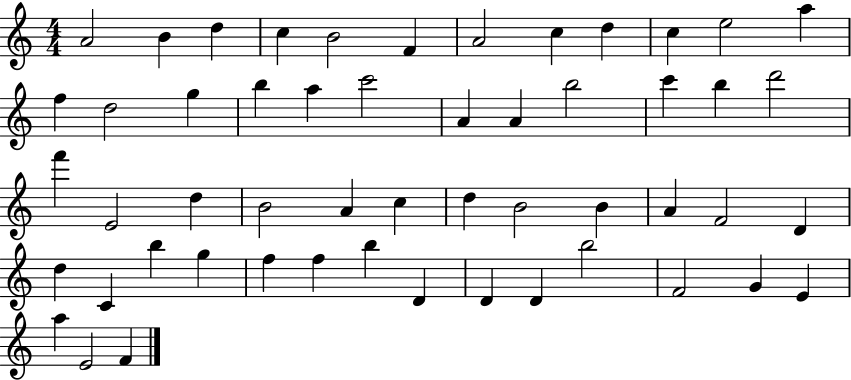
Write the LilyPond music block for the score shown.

{
  \clef treble
  \numericTimeSignature
  \time 4/4
  \key c \major
  a'2 b'4 d''4 | c''4 b'2 f'4 | a'2 c''4 d''4 | c''4 e''2 a''4 | \break f''4 d''2 g''4 | b''4 a''4 c'''2 | a'4 a'4 b''2 | c'''4 b''4 d'''2 | \break f'''4 e'2 d''4 | b'2 a'4 c''4 | d''4 b'2 b'4 | a'4 f'2 d'4 | \break d''4 c'4 b''4 g''4 | f''4 f''4 b''4 d'4 | d'4 d'4 b''2 | f'2 g'4 e'4 | \break a''4 e'2 f'4 | \bar "|."
}